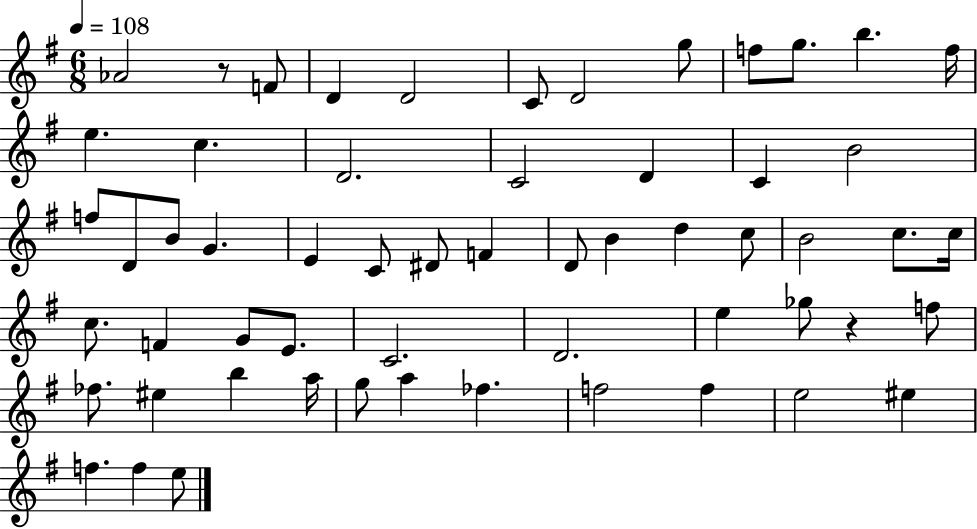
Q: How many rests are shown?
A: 2